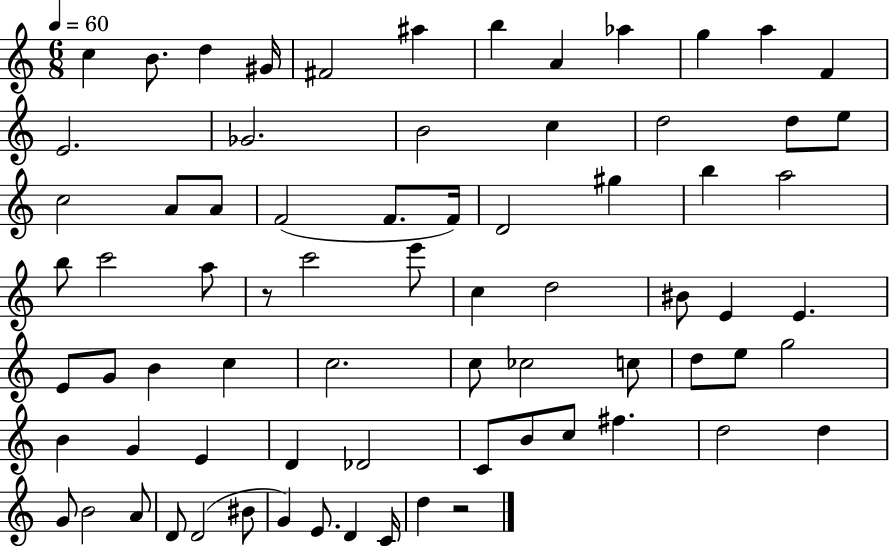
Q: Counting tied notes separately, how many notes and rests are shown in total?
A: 74